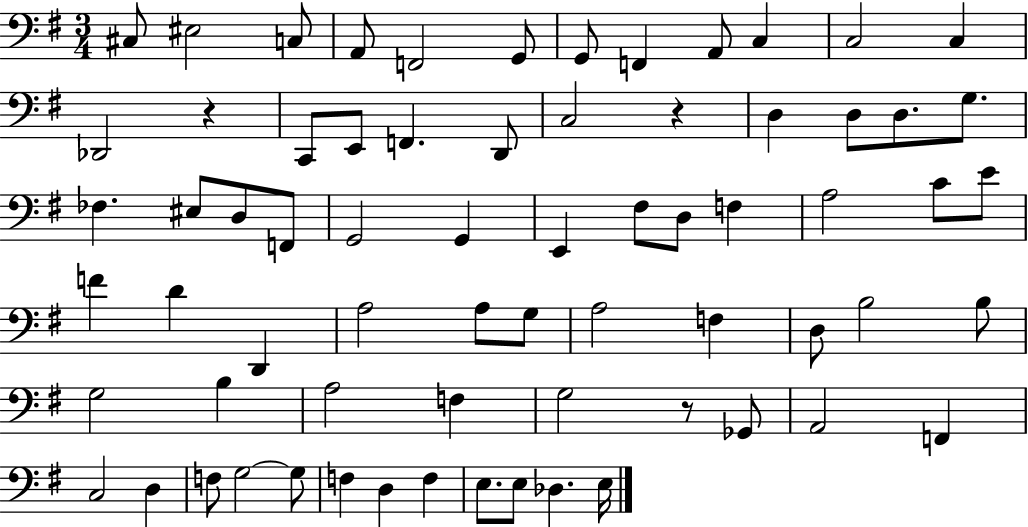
{
  \clef bass
  \numericTimeSignature
  \time 3/4
  \key g \major
  cis8 eis2 c8 | a,8 f,2 g,8 | g,8 f,4 a,8 c4 | c2 c4 | \break des,2 r4 | c,8 e,8 f,4. d,8 | c2 r4 | d4 d8 d8. g8. | \break fes4. eis8 d8 f,8 | g,2 g,4 | e,4 fis8 d8 f4 | a2 c'8 e'8 | \break f'4 d'4 d,4 | a2 a8 g8 | a2 f4 | d8 b2 b8 | \break g2 b4 | a2 f4 | g2 r8 ges,8 | a,2 f,4 | \break c2 d4 | f8 g2~ g8 | f4 d4 f4 | e8. e8 des4. e16 | \break \bar "|."
}